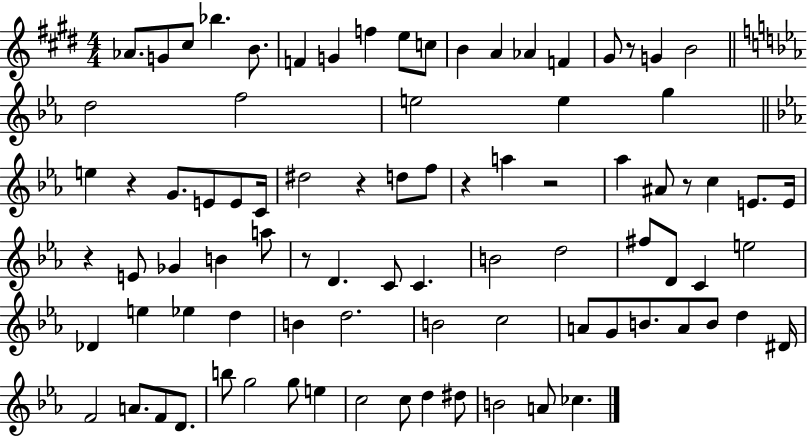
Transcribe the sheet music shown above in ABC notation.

X:1
T:
M:4/4
L:1/8
K:E
_A3/2 =G c _b3 =B3/2 | =F2 =G2 =f2 e =c | B2 A2 _A2 =F2 | G z =G2 B4 ||
K:Eb
d4 f4 | =e4 =e2 g2 ||
K:Eb
=e2 z2 G3/2 =E =E C/2 | ^d4 z2 =d f | z2 =a2 z4 | a2 ^A z c2 =E3/2 =E/2 |
z2 =E _G2 =B2 =a | z D3 C C3 | =B4 d4 | ^f D C2 =e4 |
_D2 =e2 _e2 =d2 | =B2 d6 | =B4 c4 | =A G =B3/2 =A =B d2 ^D/2 |
F4 =A3/2 F D3/2 | =b g4 g =e2 | c4 c d2 ^d | =B4 =A _c3 |]